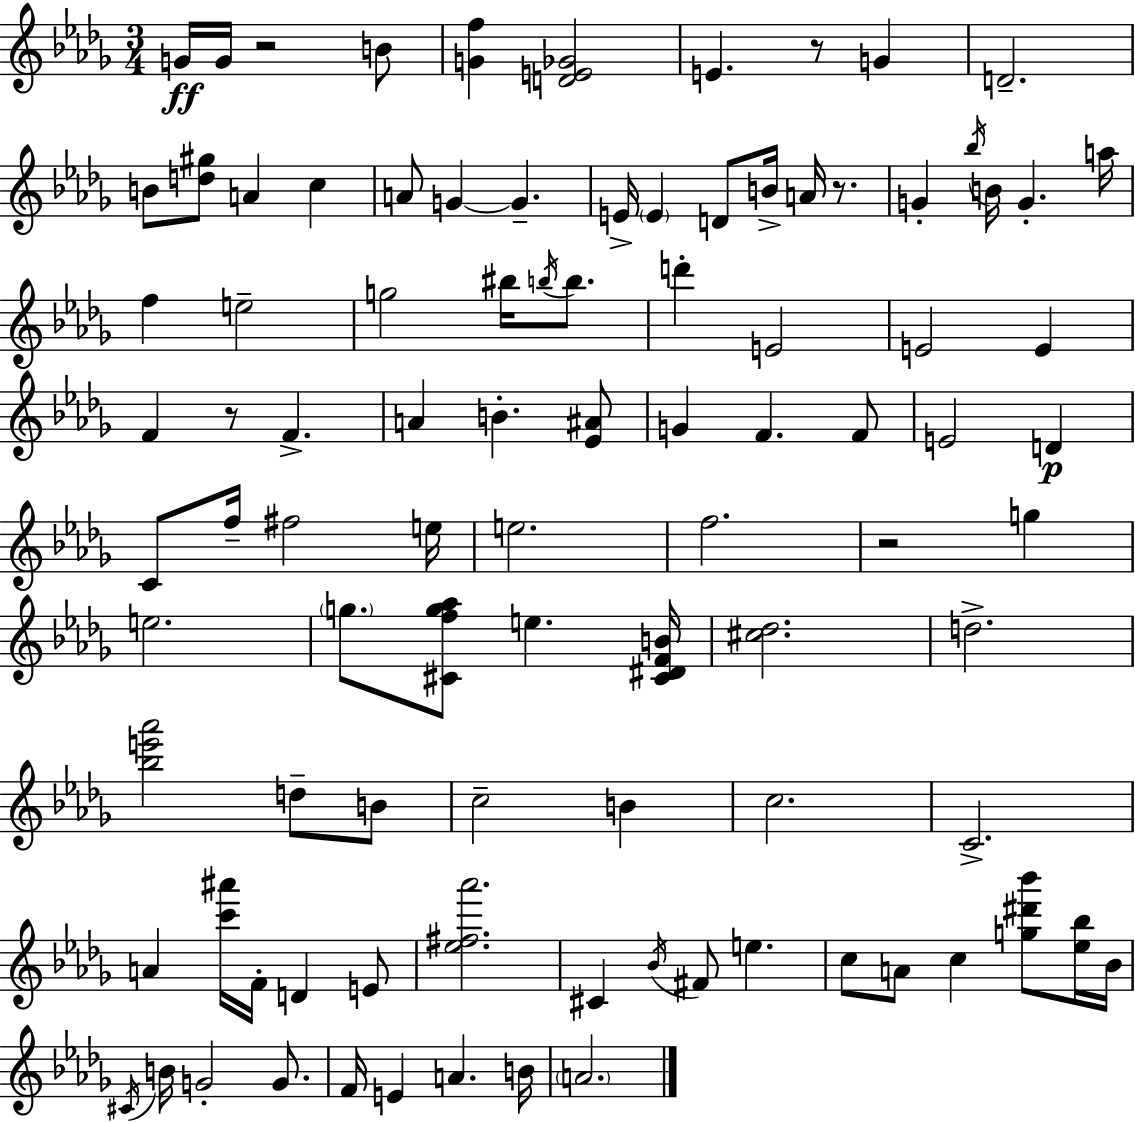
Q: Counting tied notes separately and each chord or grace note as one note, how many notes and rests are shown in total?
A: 96